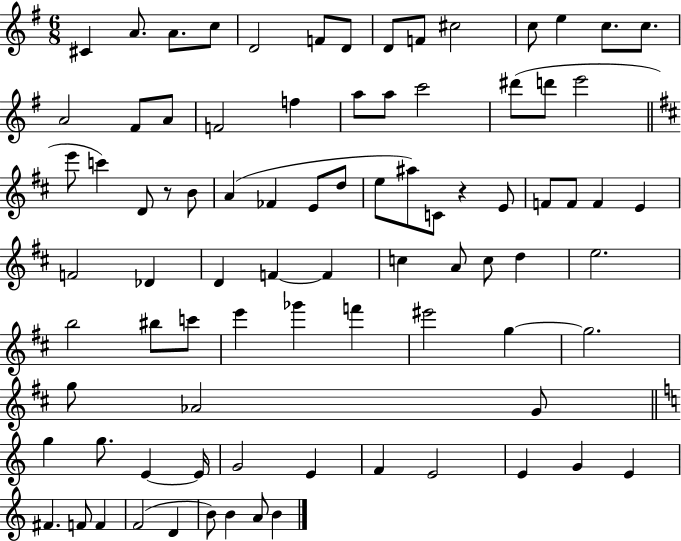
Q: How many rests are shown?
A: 2